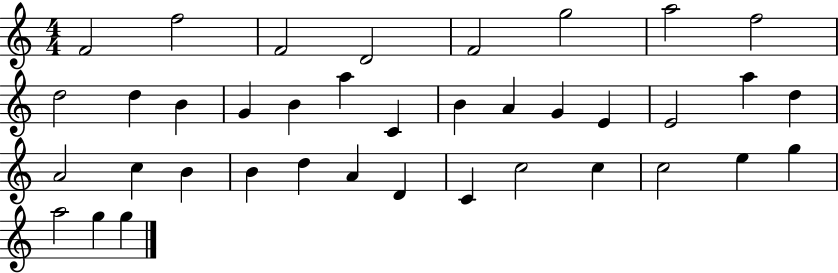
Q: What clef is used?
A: treble